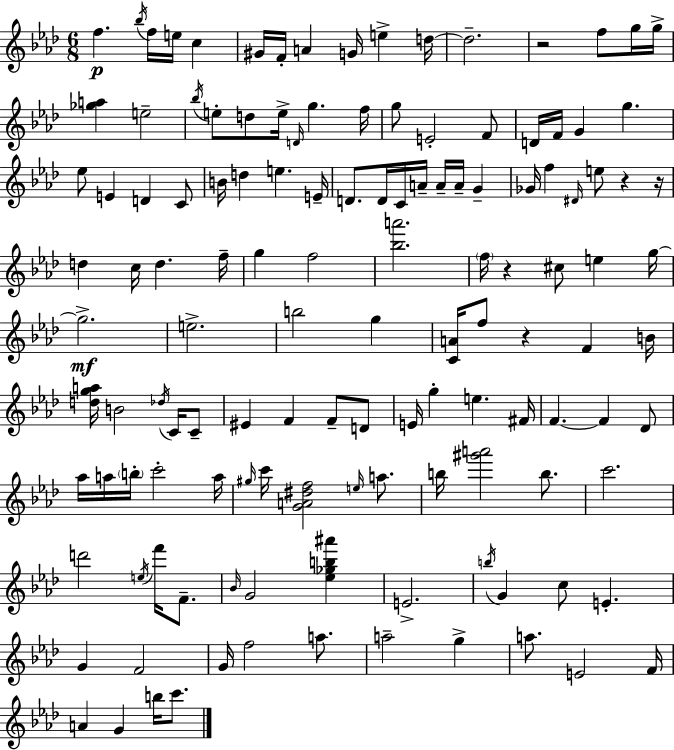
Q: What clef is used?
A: treble